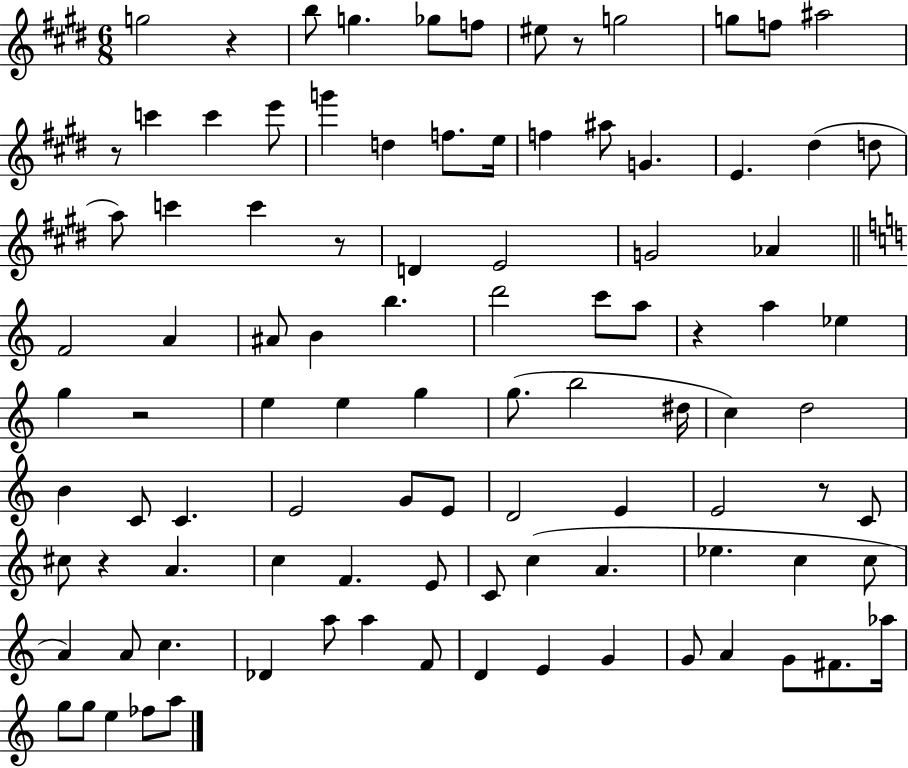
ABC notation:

X:1
T:
M:6/8
L:1/8
K:E
=g4 z2 | b =g3 _g =f | ^e z =g4 | =g =f ^a4 |
z =c'2 =c'2 e' | =g'2 =d2 =f3/2 e/2 | =f2 ^a =G3 | E3 (d2 =d |
a) =c'2 =c'2 z | =D2 E4 | =G4 _A2 ||
K:C
F4 A2 | ^A B2 b3 | d'4 c' a | z2 a2 _e2 |
g2 z4 | e2 e2 g2 | (g3/2 b4 ^d/2 | c2) d4 |
B2 C C3 | E4 G E | D4 E2 | E4 z C |
^c z2 A3 | c2 F3 E | C (c2 A3 | _e3 c2 c |
A2) A c3 | _D2 a a2 F | D2 E2 G2 | G A2 G ^F3/2 _a/2 |
g g e2 _f a |]